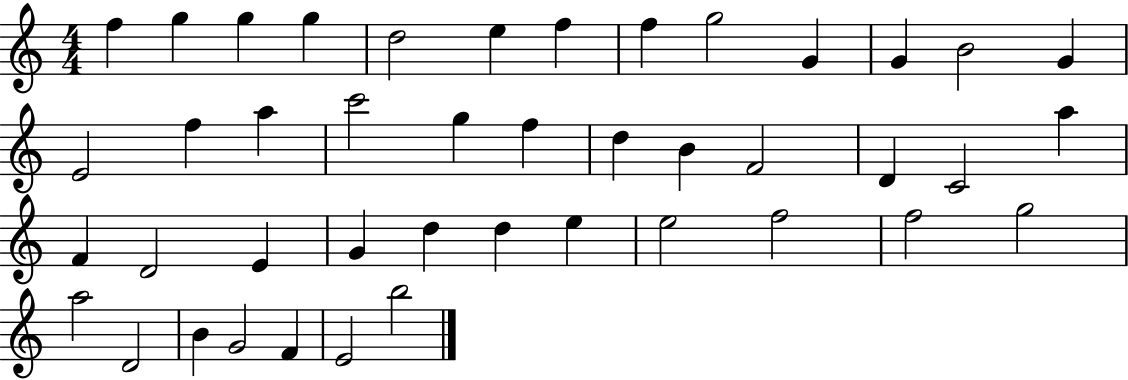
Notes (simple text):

F5/q G5/q G5/q G5/q D5/h E5/q F5/q F5/q G5/h G4/q G4/q B4/h G4/q E4/h F5/q A5/q C6/h G5/q F5/q D5/q B4/q F4/h D4/q C4/h A5/q F4/q D4/h E4/q G4/q D5/q D5/q E5/q E5/h F5/h F5/h G5/h A5/h D4/h B4/q G4/h F4/q E4/h B5/h